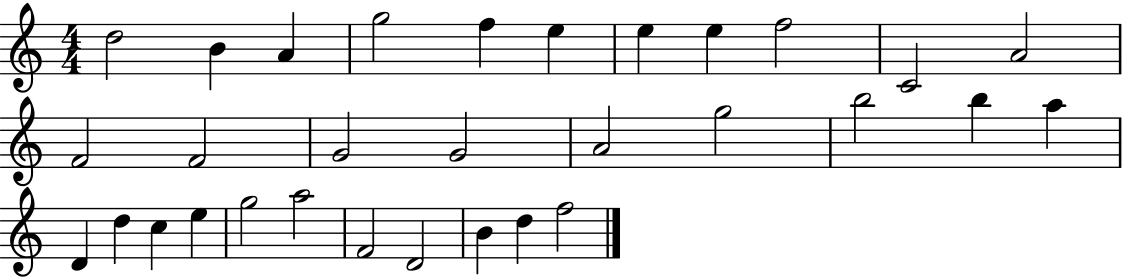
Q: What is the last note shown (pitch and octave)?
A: F5